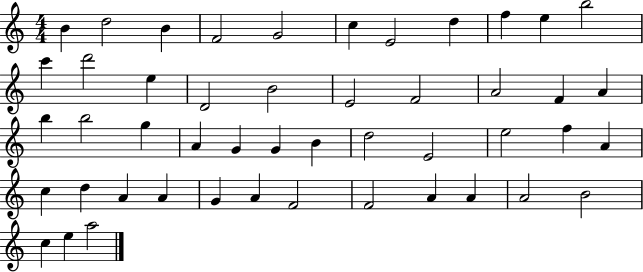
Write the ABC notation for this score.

X:1
T:
M:4/4
L:1/8
K:C
B2 d4 B2 | F4 G4 | c2 E4 d2 | f2 e2 b4 |
c'2 d'4 e2 | D4 B4 | E4 F4 | A4 F2 A2 |
b2 b4 g2 | A2 G2 G2 B2 | d4 E4 | e4 f2 A2 |
c2 d2 A2 A2 | G2 A2 F4 | F4 A2 A2 | A4 B4 |
c2 e2 a4 |]